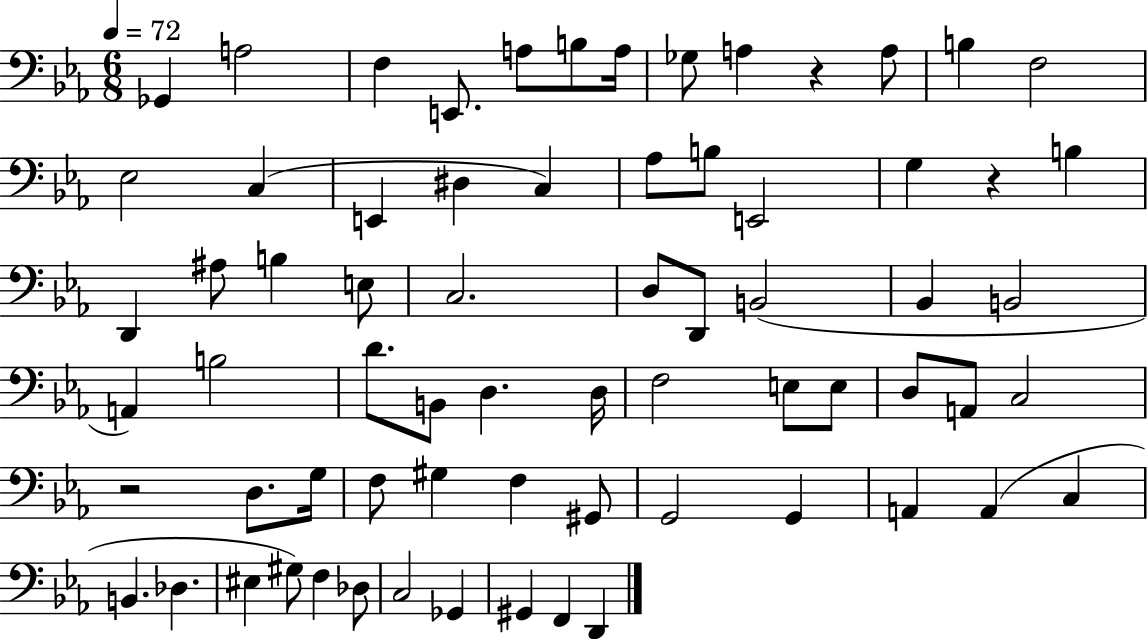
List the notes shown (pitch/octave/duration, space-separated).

Gb2/q A3/h F3/q E2/e. A3/e B3/e A3/s Gb3/e A3/q R/q A3/e B3/q F3/h Eb3/h C3/q E2/q D#3/q C3/q Ab3/e B3/e E2/h G3/q R/q B3/q D2/q A#3/e B3/q E3/e C3/h. D3/e D2/e B2/h Bb2/q B2/h A2/q B3/h D4/e. B2/e D3/q. D3/s F3/h E3/e E3/e D3/e A2/e C3/h R/h D3/e. G3/s F3/e G#3/q F3/q G#2/e G2/h G2/q A2/q A2/q C3/q B2/q. Db3/q. E#3/q G#3/e F3/q Db3/e C3/h Gb2/q G#2/q F2/q D2/q